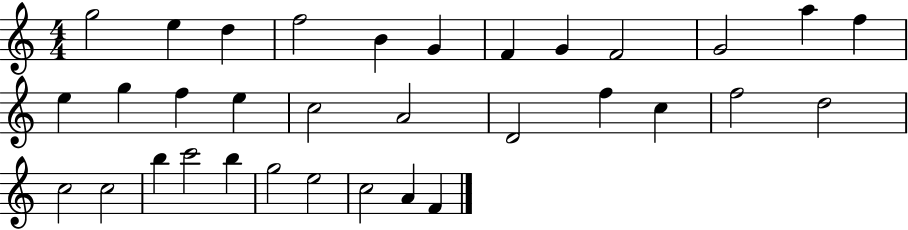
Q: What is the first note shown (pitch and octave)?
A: G5